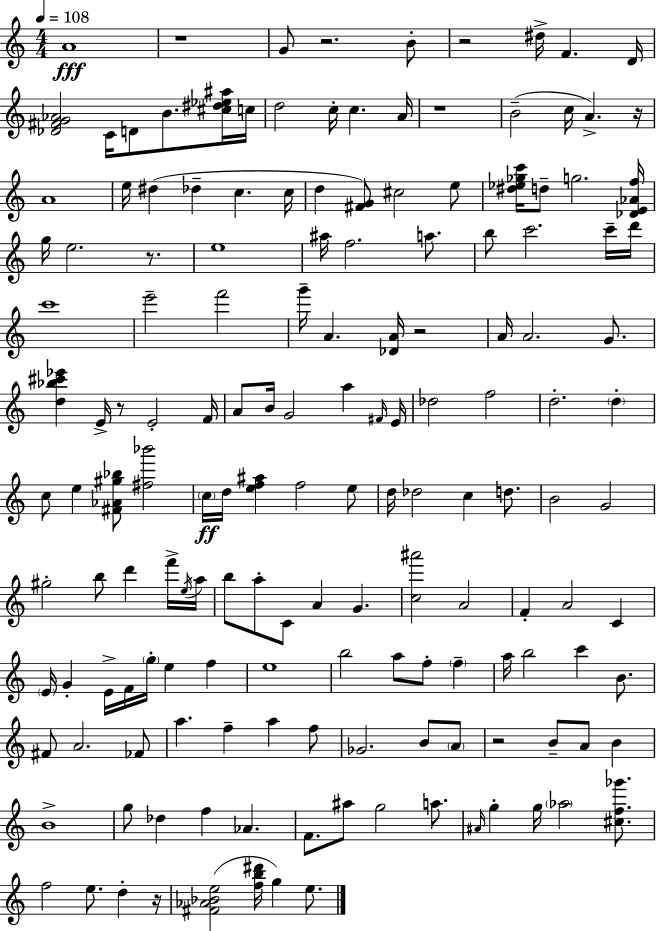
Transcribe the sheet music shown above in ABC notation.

X:1
T:
M:4/4
L:1/8
Q:1/4=108
K:C
!fff!A8 | z8 | G z6 .B | z4 !accent!^d/2 F3 =D/2 |
[_D^FG_A]4 C/2 =D B3/2 [^c^d_e^a]/2 =c/2 | d4 .c/2 c3 A/2 | z8 | (!tenuto!B4 c/2 !accent!A3) z/2 |
A8 | e/2 (^d2 !tenuto!_d2 c3 c/2 | d2 [^FG]) ^c4 e | [^d_e_gc']/2 !tenuto!=d =g6 [_D=E_Af]/2 |
g/2 e6 z3/2 | e8 | ^a/2 f6 =a3/2 | b c'6 !tenuto!c'/2 d'/2 |
c'8 | !tenuto!e'4 f'4 | !tenuto!g'/2 A3 [_DA]/2 z4 | A/2 A6 G3/2 |
[d_b^c'_e']2 !accent!=E/2 z .=E4 F/2 | A B/2 G4 a2 {^F/2} E/2 | _d4 f4 | .d6 .d2 |
c e2 [^F_A^g_b] [^f_b']4 | !ff!c/2 d/2 [ef^a]2 f4 e | d/2 _d4 c2 =d3/2 | B4 G4 |
.^g4 b d'2 !accent!f'/2 {/e/2} a/2 | b .a C A2 G3 | [c^a']4 =A4 | .F2 A4 C2 |
E/2 .G2 !accent!E/2 F/2 .g/2 e2 f2 | e8 | b4 a .f !tenuto!f2 | a/2 b4 c'2 B3/2 |
^F A6 _F | a3 !tenuto!f2 a2 f | _G6 B A | z4 !tenuto!B A B2 |
!accent!B8 | g _d2 f2 _A3 | F3/2 ^a g4 =a3/2 | {^A/2} .g2 g/2 _a4 [^cf_g']3/2 |
f4 e3/2 .d2 z/2 | ([^F_A_Be]4 [=f=b^d']/2 g2) e3/2 |]